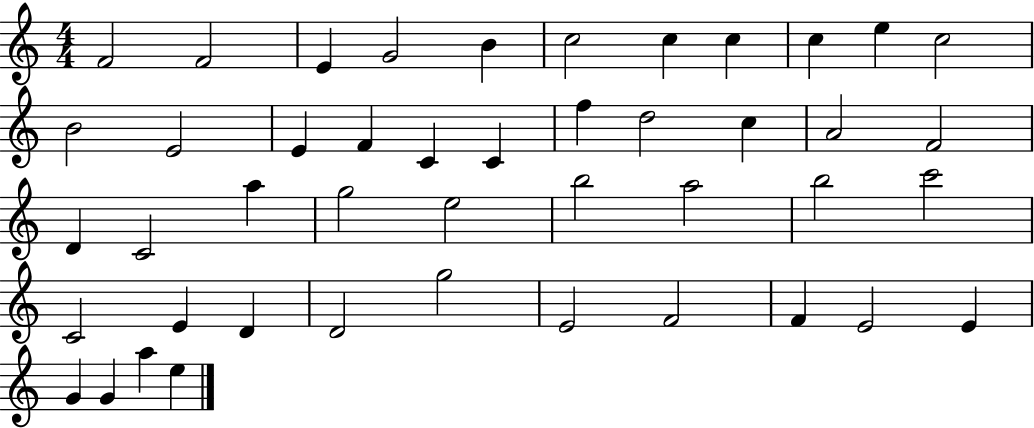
{
  \clef treble
  \numericTimeSignature
  \time 4/4
  \key c \major
  f'2 f'2 | e'4 g'2 b'4 | c''2 c''4 c''4 | c''4 e''4 c''2 | \break b'2 e'2 | e'4 f'4 c'4 c'4 | f''4 d''2 c''4 | a'2 f'2 | \break d'4 c'2 a''4 | g''2 e''2 | b''2 a''2 | b''2 c'''2 | \break c'2 e'4 d'4 | d'2 g''2 | e'2 f'2 | f'4 e'2 e'4 | \break g'4 g'4 a''4 e''4 | \bar "|."
}